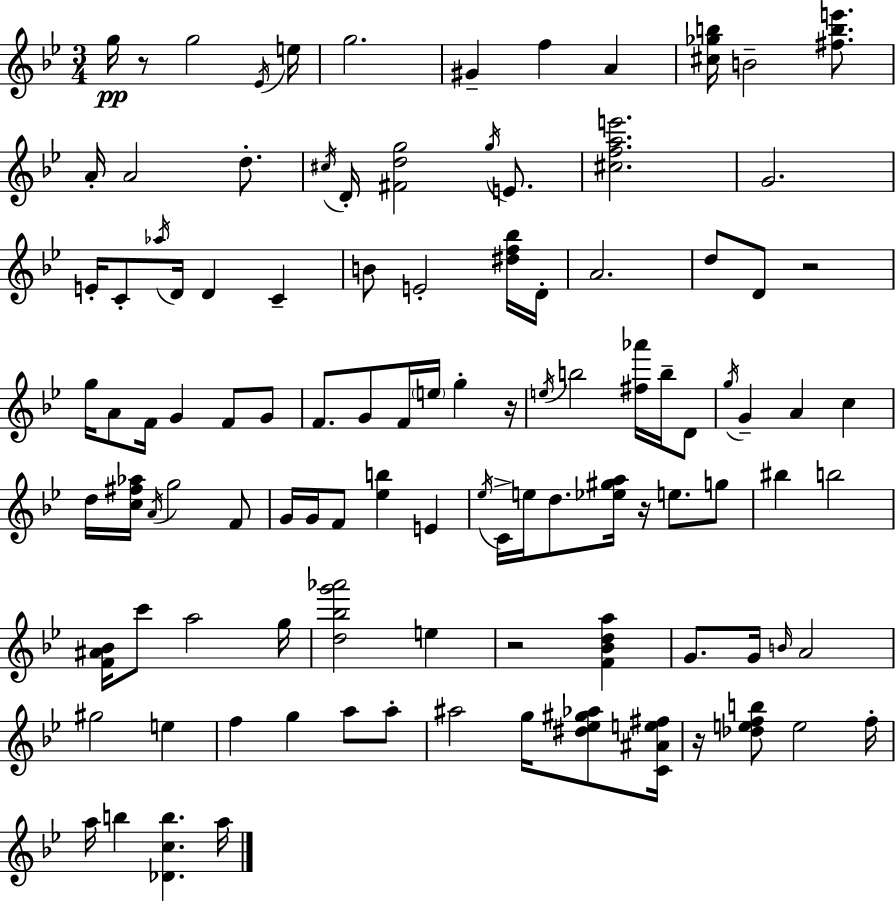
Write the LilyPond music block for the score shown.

{
  \clef treble
  \numericTimeSignature
  \time 3/4
  \key g \minor
  g''16\pp r8 g''2 \acciaccatura { ees'16 } e''16 | g''2. | gis'4-- f''4 a'4 | <cis'' ges'' b''>16 b'2-- <fis'' b'' e'''>8. | \break a'16-. a'2 d''8.-. | \acciaccatura { cis''16 } d'16-. <fis' d'' g''>2 \acciaccatura { g''16 } e'8. | <cis'' f'' a'' e'''>2. | g'2. | \break e'16-. c'8-. \acciaccatura { aes''16 } d'16 d'4 c'4-- | b'8 e'2-. <dis'' f'' bes''>16 d'16-. | a'2. | d''8 d'8 r2 | \break g''16 a'8 f'16 g'4 f'8 g'8 | f'8. g'8 f'16 \parenthesize e''16 g''4-. r16 | \acciaccatura { e''16 } b''2 <fis'' aes'''>16 b''16-- d'8 | \acciaccatura { g''16 } g'4-- a'4 c''4 | \break d''16 <c'' fis'' aes''>16 \acciaccatura { a'16 } g''2 f'8 | g'16 g'16 f'8 <ees'' b''>4 e'4 | \acciaccatura { ees''16 } c'16-> e''16 d''8. <ees'' gis'' a''>16 r16 e''8. g''8 | bis''4 b''2 | \break <f' ais' bes'>16 c'''8 a''2 g''16 | <d'' bes'' g''' aes'''>2 e''4 | r2 <f' bes' d'' a''>4 | g'8. g'16 \grace { b'16 } a'2 | \break gis''2 e''4 | f''4 g''4 a''8 a''8-. | ais''2 g''16 <dis'' ees'' gis'' aes''>8 <c' ais' e'' fis''>16 | r16 <des'' e'' f'' b''>8 e''2 f''16-. | \break a''16 b''4 <des' c'' b''>4. a''16 | \bar "|."
}